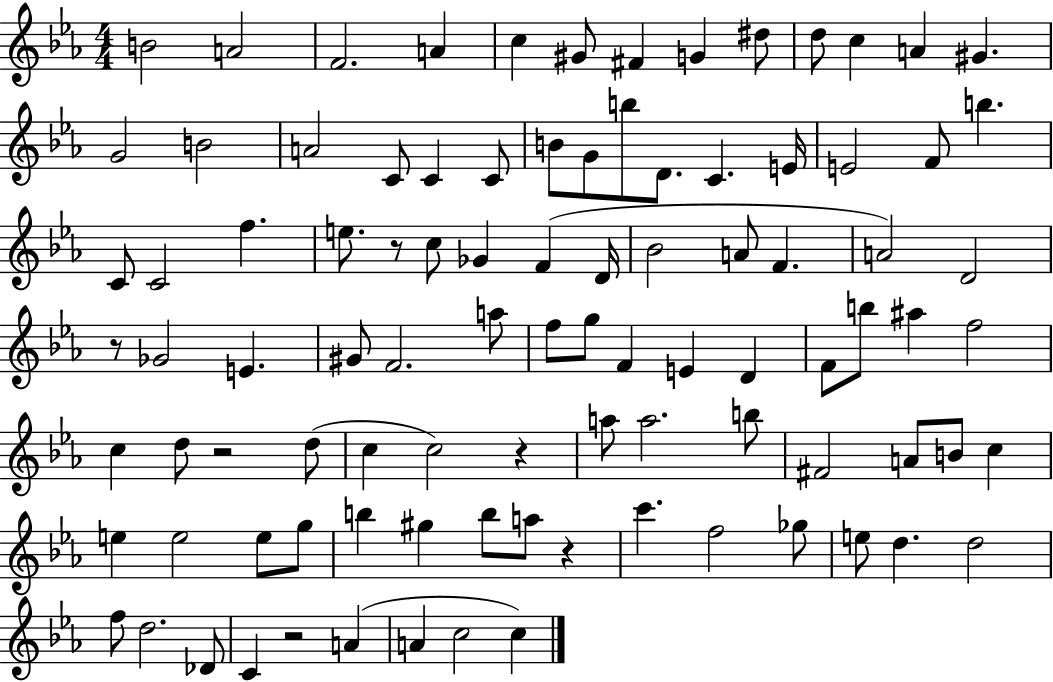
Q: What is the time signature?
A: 4/4